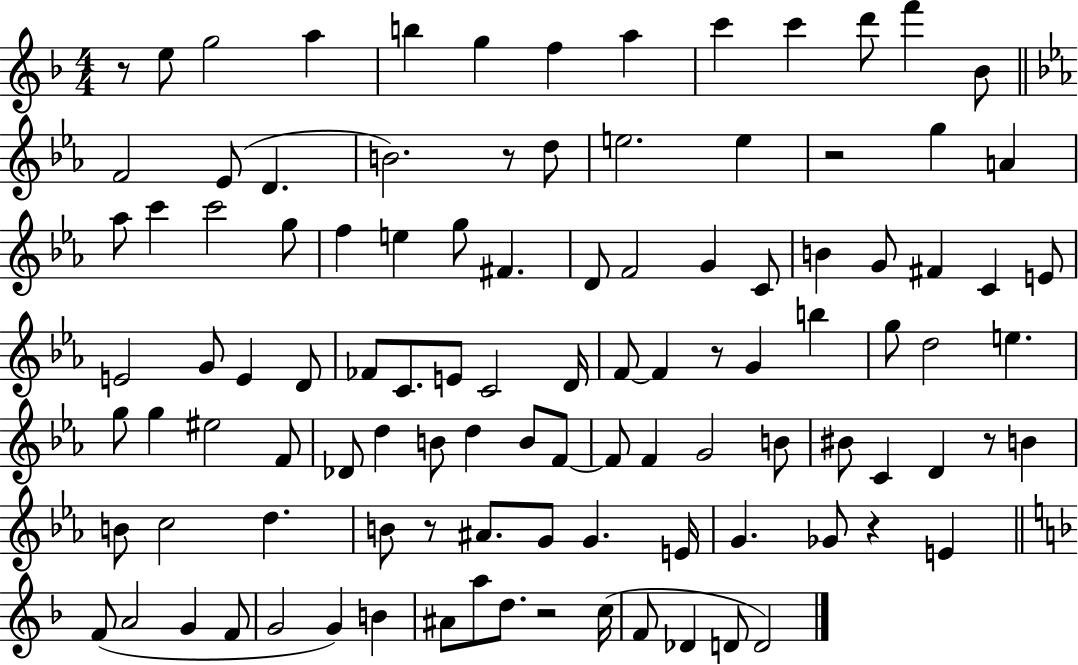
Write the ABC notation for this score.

X:1
T:
M:4/4
L:1/8
K:F
z e g4 a2 | =b2 g2 f2 a2 | c'2 c'2 d' f'2 B ||
K:Eb
F4 (E D3 | =B6) z d | =e6 =e2 | z4 g2 =A2 |
a c'2 c'4 g | f2 =e2 g ^F3 | D F4 G2 C | =B2 G ^F2 C2 =E |
=E4 G =E2 D | _F C3/2 =E C4 D/2 | F- F2 z G2 =b2 | g d4 =e3 |
g g2 ^e4 F | _D =d2 =B =d2 =B F- | F F2 G4 =B | ^B C2 D2 z =B2 |
=B c4 d3 | =B z ^A3/2 G G3 =E/2 | G3 _G z2 =E2 ||
K:F
(F A4 G2 F | G4 G2) =B2 | ^A =a d3/2 z4 (c/2 | F _D2 =D =D4) |]